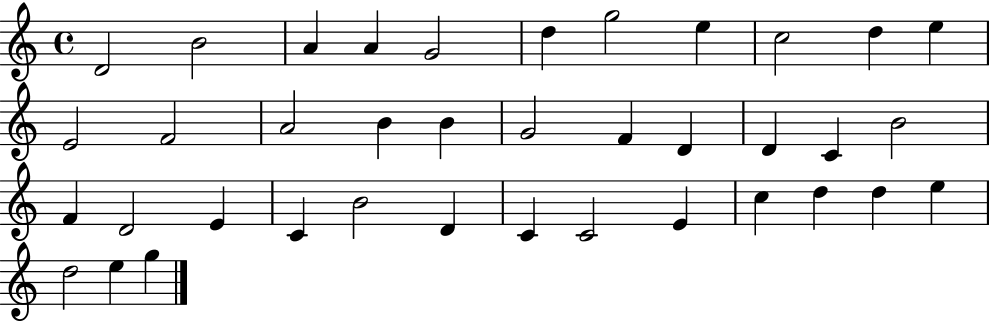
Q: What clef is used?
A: treble